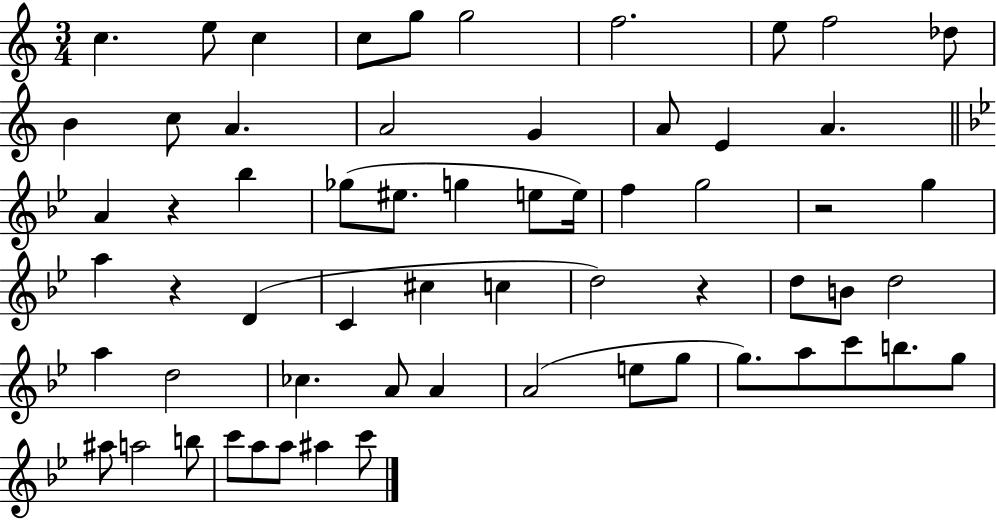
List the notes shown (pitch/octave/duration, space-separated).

C5/q. E5/e C5/q C5/e G5/e G5/h F5/h. E5/e F5/h Db5/e B4/q C5/e A4/q. A4/h G4/q A4/e E4/q A4/q. A4/q R/q Bb5/q Gb5/e E#5/e. G5/q E5/e E5/s F5/q G5/h R/h G5/q A5/q R/q D4/q C4/q C#5/q C5/q D5/h R/q D5/e B4/e D5/h A5/q D5/h Cb5/q. A4/e A4/q A4/h E5/e G5/e G5/e. A5/e C6/e B5/e. G5/e A#5/e A5/h B5/e C6/e A5/e A5/e A#5/q C6/e